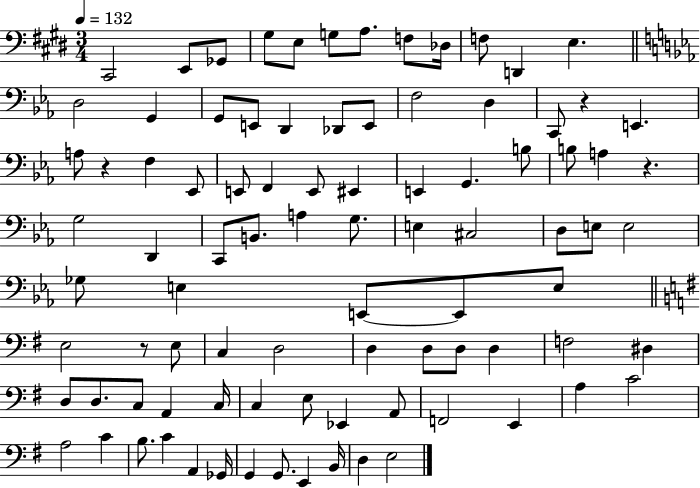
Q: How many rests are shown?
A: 4